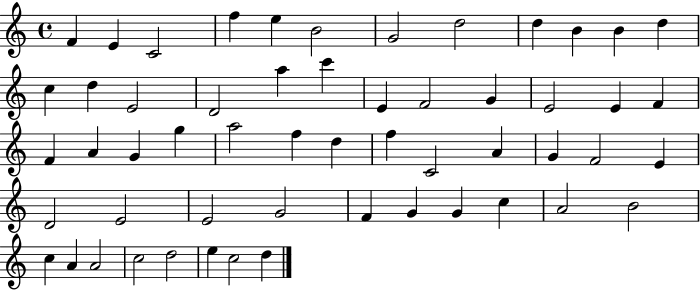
X:1
T:
M:C
L:1/8
K:C
F2 E2 C4 | f2 e2 B4 | G4 d4 | d2 B2 B2 d2 |
c2 d2 E4 | D4 a2 c'2 | E2 F4 G2 | E4 E2 F2 |
F2 A2 G2 g2 | a4 f2 d2 | f2 C4 A2 | G2 F4 E2 |
D4 E4 | E4 G4 | F2 G2 G2 c2 | A4 B4 |
c2 A2 A4 | c4 d4 | e2 c4 d2 |]